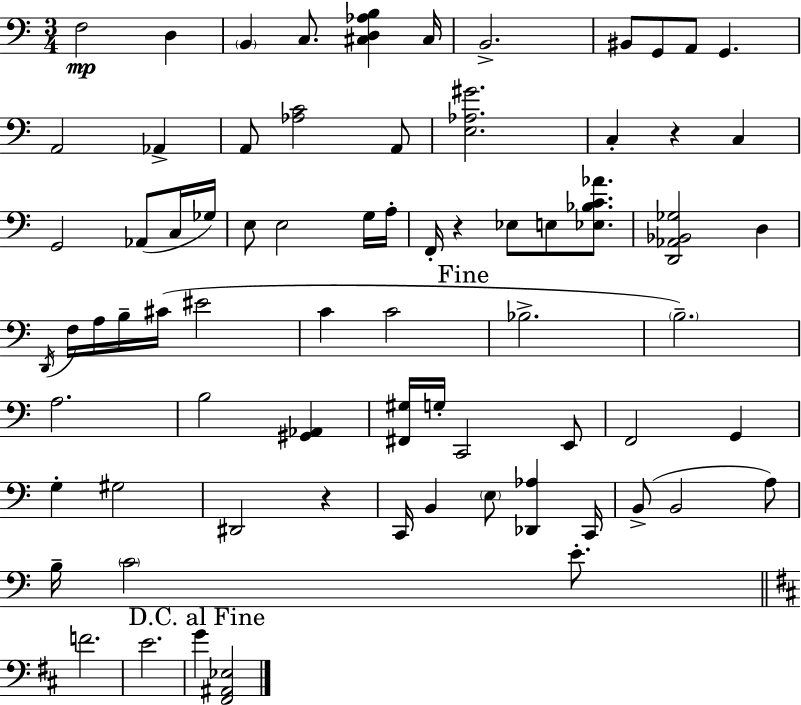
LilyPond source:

{
  \clef bass
  \numericTimeSignature
  \time 3/4
  \key c \major
  f2\mp d4 | \parenthesize b,4 c8. <cis d aes b>4 cis16 | b,2.-> | bis,8 g,8 a,8 g,4. | \break a,2 aes,4-> | a,8 <aes c'>2 a,8 | <e aes gis'>2. | c4-. r4 c4 | \break g,2 aes,8( c16 ges16) | e8 e2 g16 a16-. | f,16-. r4 ees8 e8 <ees bes c' aes'>8. | <d, aes, bes, ges>2 d4 | \break \acciaccatura { d,16 } f16 a16 b16-- cis'16( eis'2 | c'4 c'2 | \once \override Score.RehearsalMark.break-visibility = #begin-of-line-invisible \once \override Score.RehearsalMark.self-alignment-X = #RIGHT \mark "Fine" bes2.-> | \parenthesize b2.--) | \break a2. | b2 <gis, aes,>4 | <fis, gis>16 g16-. c,2 e,8 | f,2 g,4 | \break g4-. gis2 | dis,2 r4 | c,16 b,4 \parenthesize e8 <des, aes>4 c,16 | b,8->( b,2 a8) | \break b16-- \parenthesize c'2 e'8.-. | \bar "||" \break \key d \major f'2. | e'2. | g'4 <fis, ais, ees>2 | \once \override Score.RehearsalMark.break-visibility = #begin-of-line-invisible \once \override Score.RehearsalMark.self-alignment-X = #RIGHT \mark "D.C. al Fine" \bar "|."
}